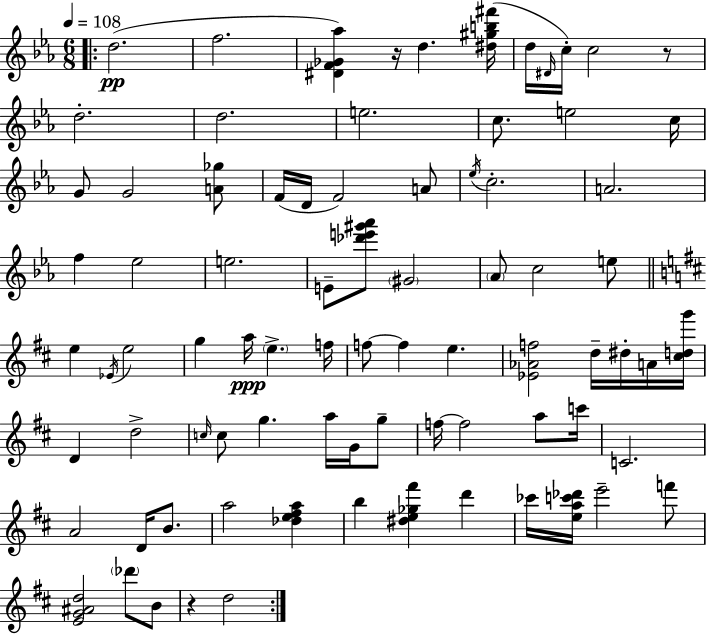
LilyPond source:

{
  \clef treble
  \numericTimeSignature
  \time 6/8
  \key c \minor
  \tempo 4 = 108
  \repeat volta 2 { \bar ".|:" d''2.(\pp | f''2. | <dis' f' ges' aes''>4) r16 d''4. <dis'' gis'' b'' fis'''>16( | d''16 \grace { dis'16 } c''16-.) c''2 r8 | \break d''2.-. | d''2. | e''2. | c''8. e''2 c''16 | \break g'8 g'2 <a' ges''>8 | f'16( d'16 f'2) a'8 | \acciaccatura { ees''16 } c''2.-. | a'2. | \break f''4 ees''2 | e''2. | e'8-- <des''' e''' gis''' aes'''>8 \parenthesize gis'2 | \parenthesize aes'8 c''2 e''8 | \break \bar "||" \break \key d \major e''4 \acciaccatura { ees'16 } e''2 | g''4 a''16\ppp \parenthesize e''4.-> f''16 | f''8~ f''4 e''4. | <ees' aes' f''>2 d''16-- dis''16-. a'16 <cis'' d'' g'''>16 | \break d'4 d''2-> | \grace { c''16 } c''8 g''4. a''16 g'16 g''8-- | f''16~ f''2 a''8 c'''16 | c'2. | \break a'2 d'16 b'8. | a''2 <des'' e'' fis'' a''>4 | b''4 <dis'' e'' ges'' fis'''>4 d'''4 | ces'''16 <e'' a'' c''' des'''>16 e'''2-- f'''8 | \break <e' g' ais' d''>2 \parenthesize des'''8 b'8 | r4 d''2 | }
}